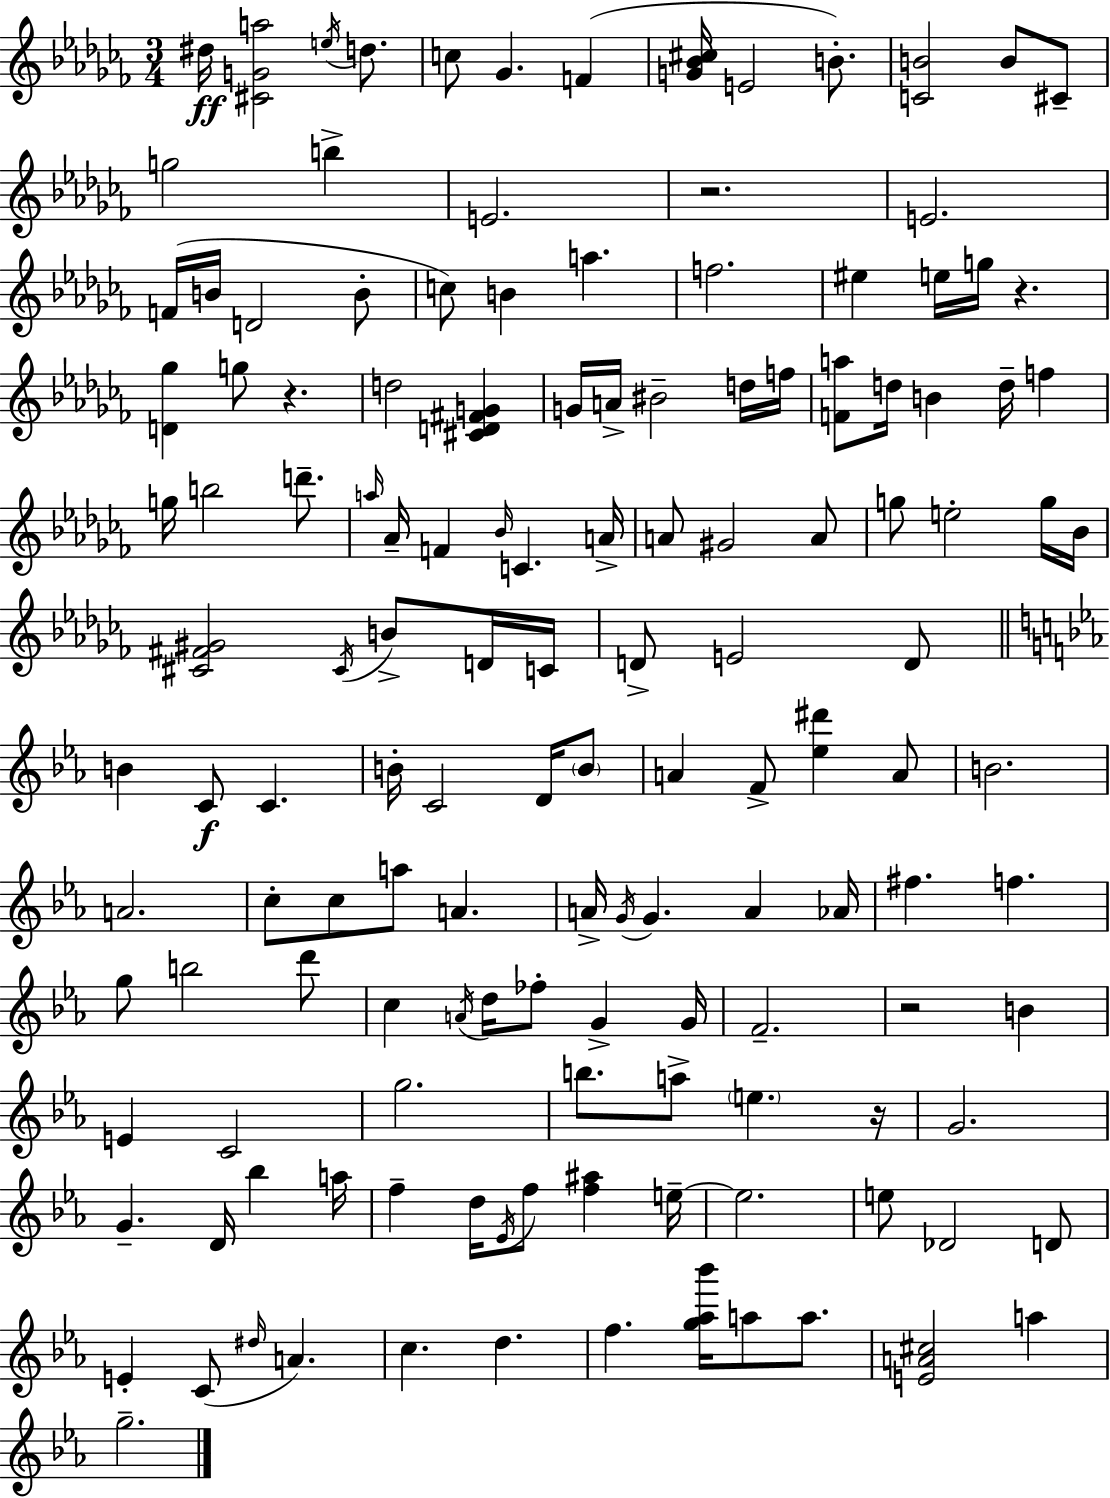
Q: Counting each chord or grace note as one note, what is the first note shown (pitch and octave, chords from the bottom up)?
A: D#5